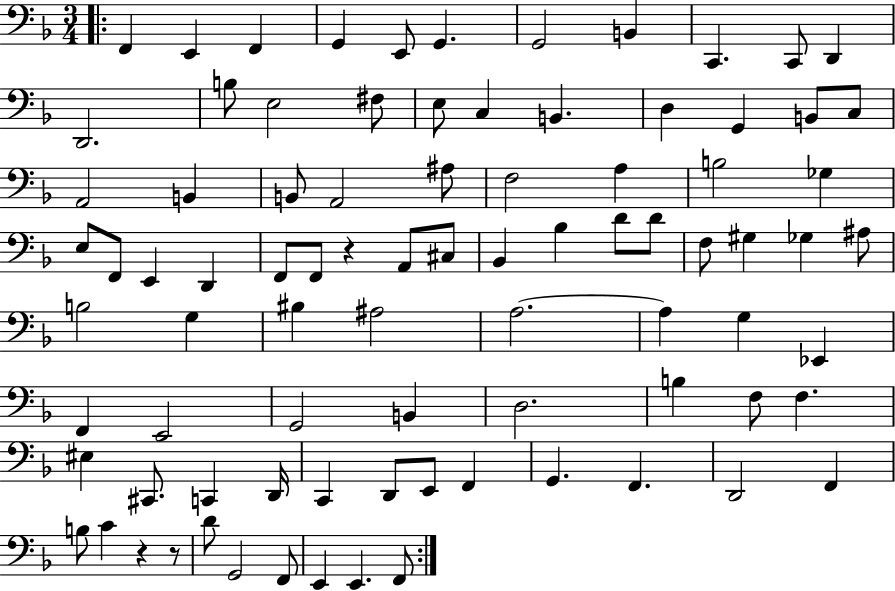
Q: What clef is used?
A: bass